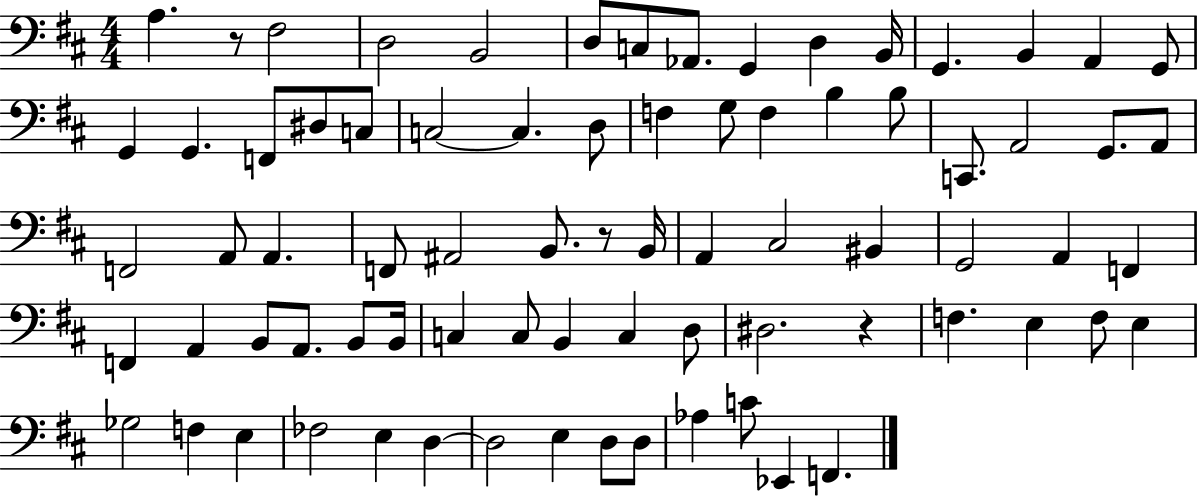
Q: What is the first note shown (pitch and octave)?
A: A3